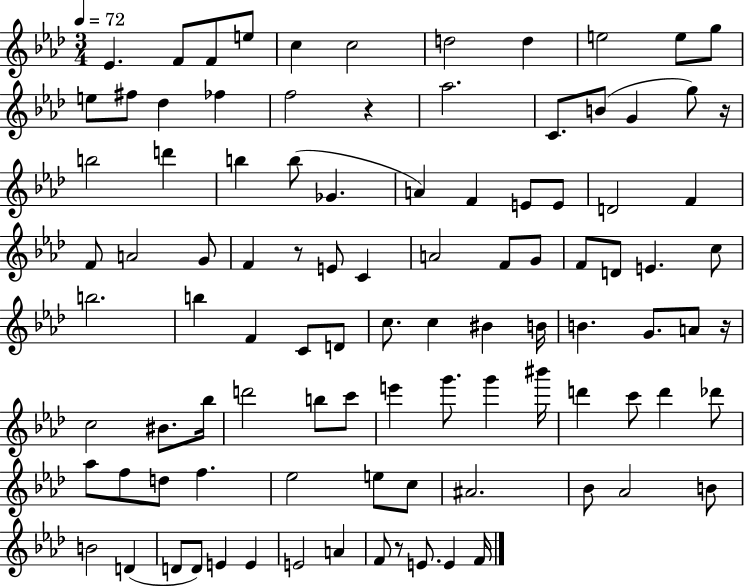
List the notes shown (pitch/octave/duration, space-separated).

Eb4/q. F4/e F4/e E5/e C5/q C5/h D5/h D5/q E5/h E5/e G5/e E5/e F#5/e Db5/q Fb5/q F5/h R/q Ab5/h. C4/e. B4/e G4/q G5/e R/s B5/h D6/q B5/q B5/e Gb4/q. A4/q F4/q E4/e E4/e D4/h F4/q F4/e A4/h G4/e F4/q R/e E4/e C4/q A4/h F4/e G4/e F4/e D4/e E4/q. C5/e B5/h. B5/q F4/q C4/e D4/e C5/e. C5/q B#4/q B4/s B4/q. G4/e. A4/e R/s C5/h B#4/e. Bb5/s D6/h B5/e C6/e E6/q G6/e. G6/q B#6/s D6/q C6/e D6/q Db6/e Ab5/e F5/e D5/e F5/q. Eb5/h E5/e C5/e A#4/h. Bb4/e Ab4/h B4/e B4/h D4/q D4/e D4/e E4/q E4/q E4/h A4/q F4/e R/e E4/e. E4/q F4/s